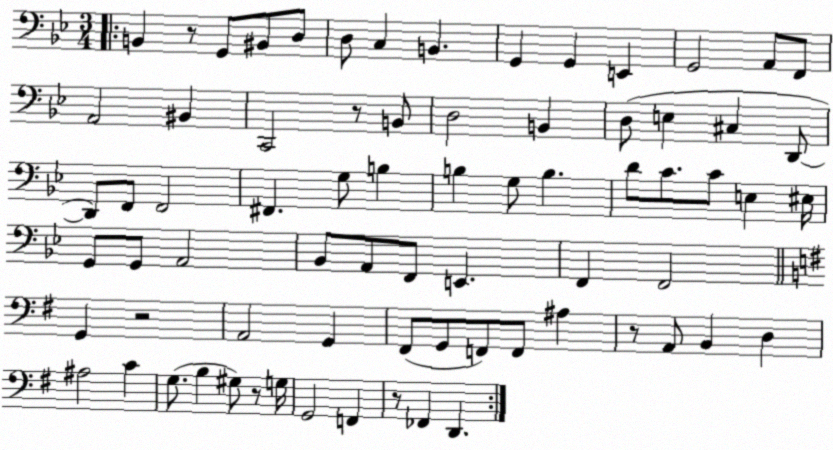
X:1
T:
M:3/4
L:1/8
K:Bb clef=bass
|: =B,,2 z G,, ^B,, D, | D, C,2 =B,,3 | G,,2 G,,2 =E,,2 | G,,4 A,, F,, |
A,,4 ^B,,2 | C,,4 z =B,, | D,4 =B,,2 | (D, =E,2 ^C,2 D,,- |
D,,) F,, F,,4 | ^F,,3 G, =B,2 | =B,2 G, =B,3 | D C3/2 C =E,2 ^E,/2 |
G,, G,, A,,4 | B,, A,, F,, =E,,3 | F,,2 F,,4 ||
K:G clef=bass
G,,2 z4 | A,,4 G,,2 | (F,, G,, =F,,) =F,, ^A,2 | z A,, B,,2 D,2 |
^A,4 C2 | (G,3/2 B,2 ^G,) z =G,/2 | G,,4 =F,,2 | z _F,,2 D,,3 :|